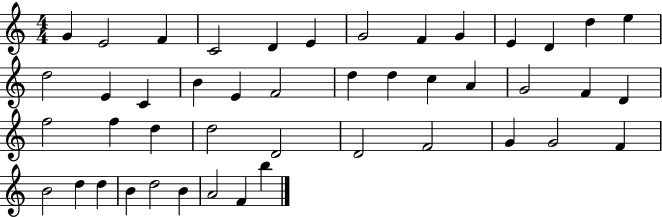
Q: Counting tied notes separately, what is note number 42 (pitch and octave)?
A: B4